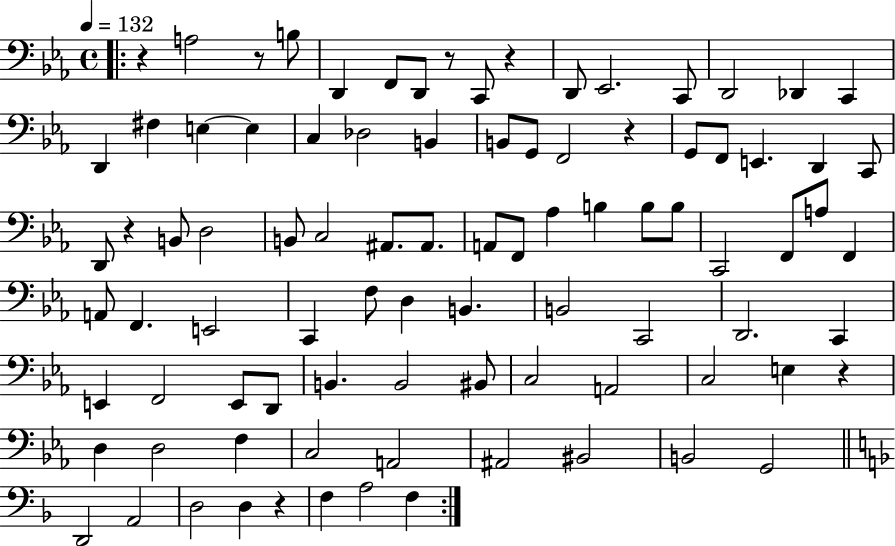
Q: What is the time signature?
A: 4/4